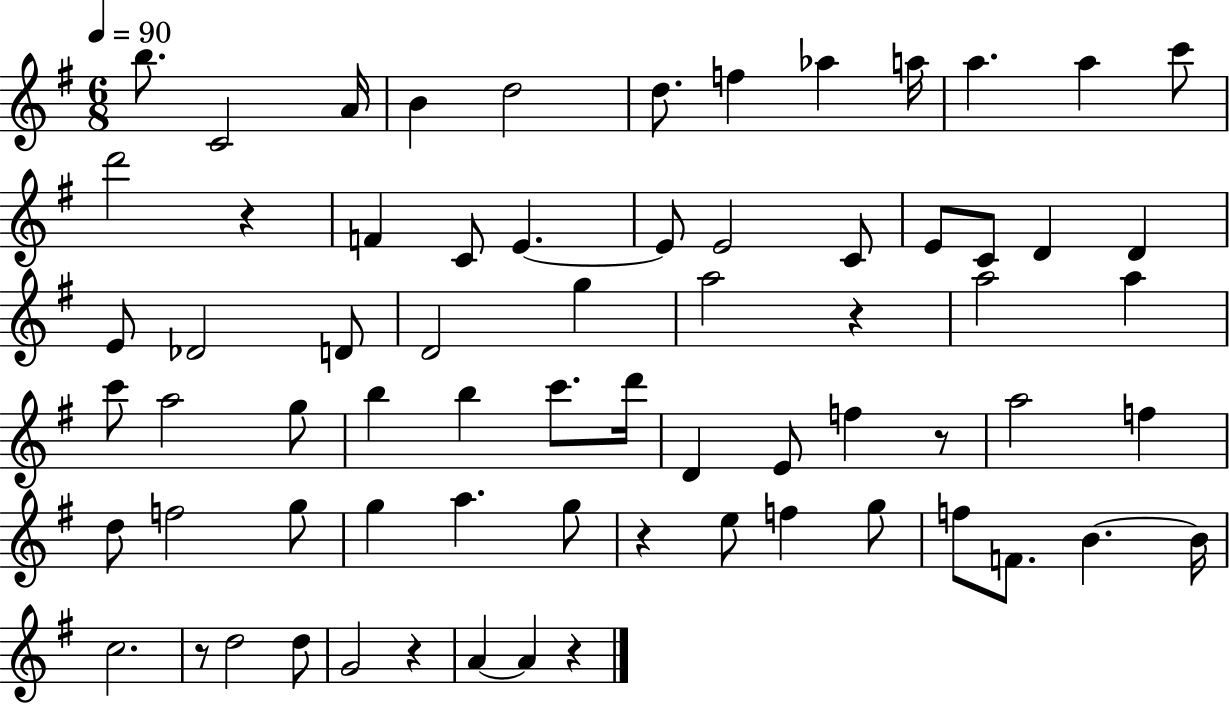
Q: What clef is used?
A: treble